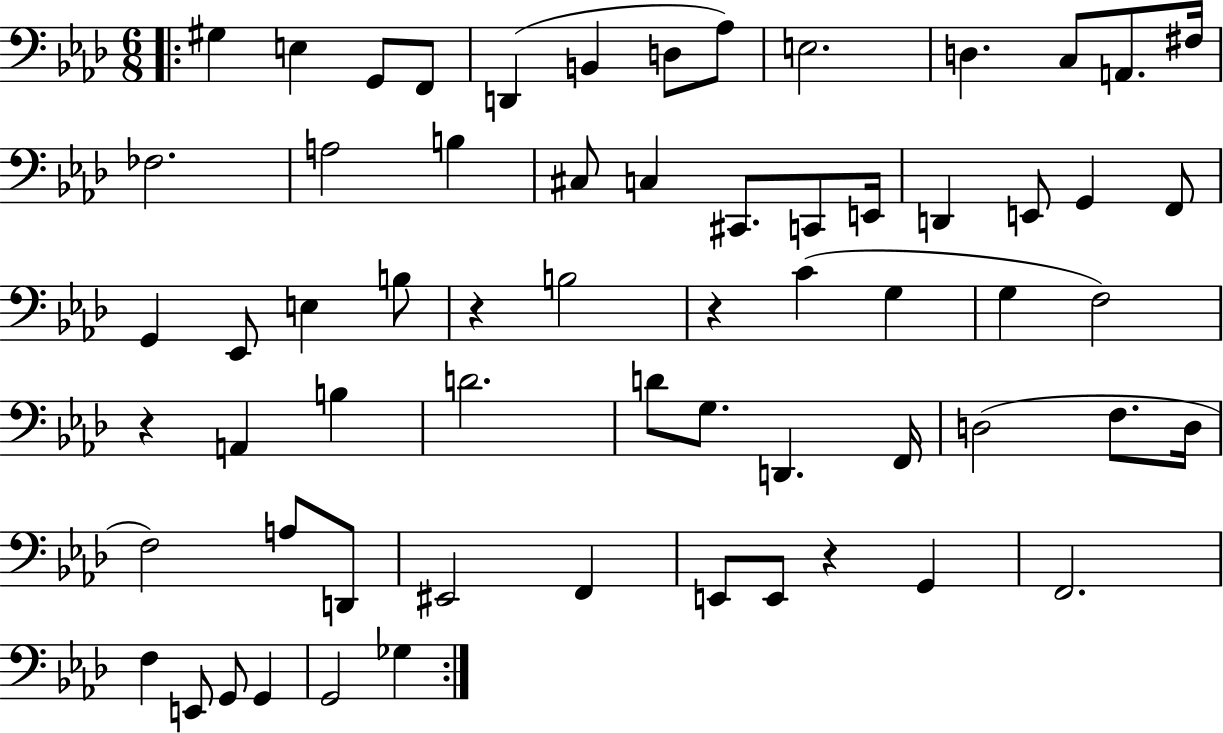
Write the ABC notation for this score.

X:1
T:
M:6/8
L:1/8
K:Ab clef=bass
|: ^G,2 =E,2 =G,, F,, | (=D,,2 =B,,2 =D, A,) | =E,6 | =D,3 C, =A,,3/2 ^F,/2 |
_F,6 | =A,4 =B,2 | ^C, =C,2 ^C,,3/2 =C,, =E,,/2 | =D,,2 =E,, G,,2 F,, |
G,,2 E,, =E,2 =B, | z2 =B,4 | z2 (C2 G,2 | G,2 F,4) |
z2 =A,,2 =B,2 | =D6 | =D G,3/2 =D,,3 F,,/2 | (=D,4 F,3/2 =D,/2 |
F,4) =A, =D,, | ^E,,4 F,,2 | =E,, =E,, z2 G,,2 | F,,6 |
F,2 =E,, G,, G,,2 | G,,4 _G,2 :|